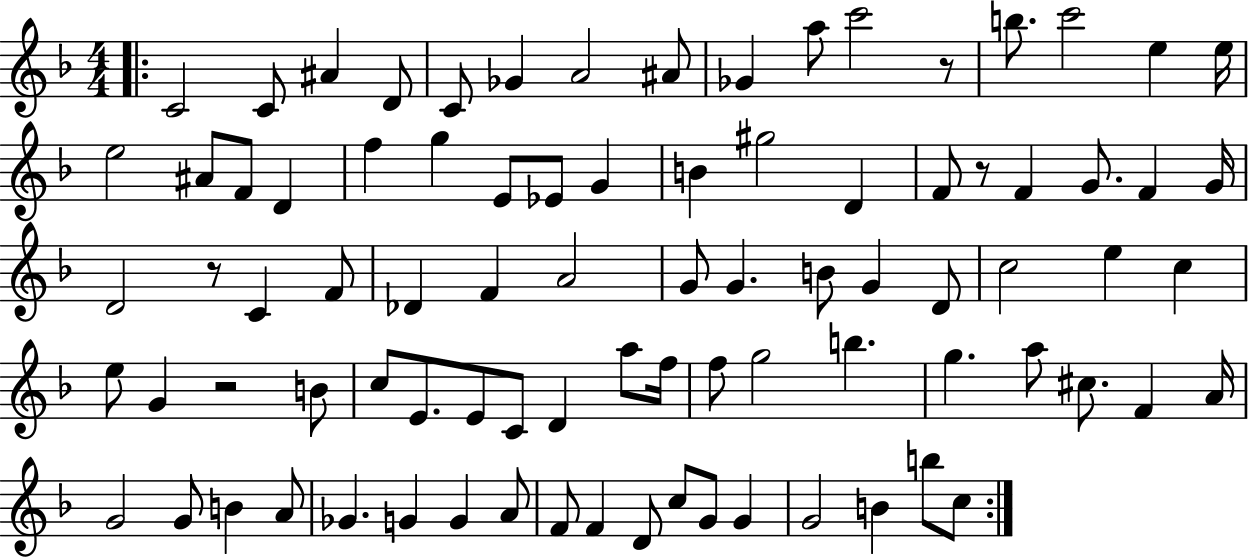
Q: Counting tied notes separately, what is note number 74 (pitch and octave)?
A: F4